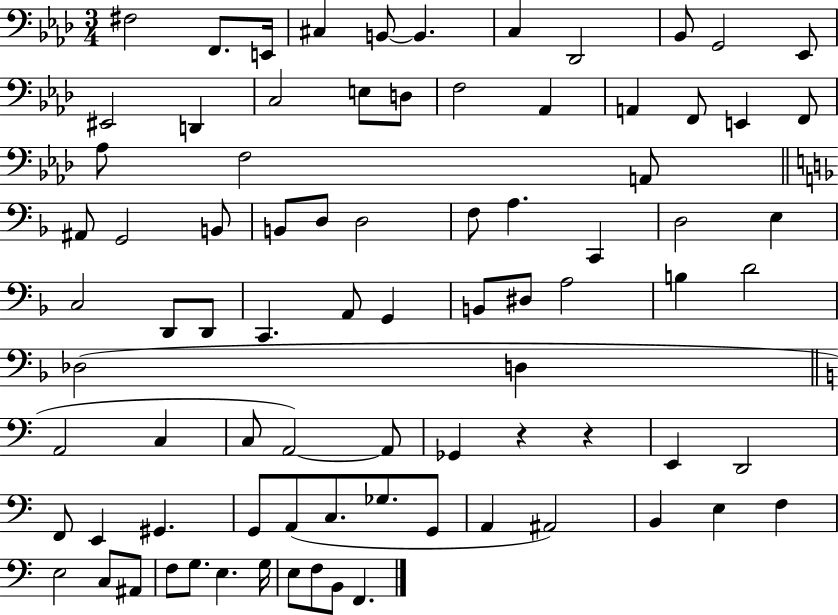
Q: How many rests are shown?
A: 2